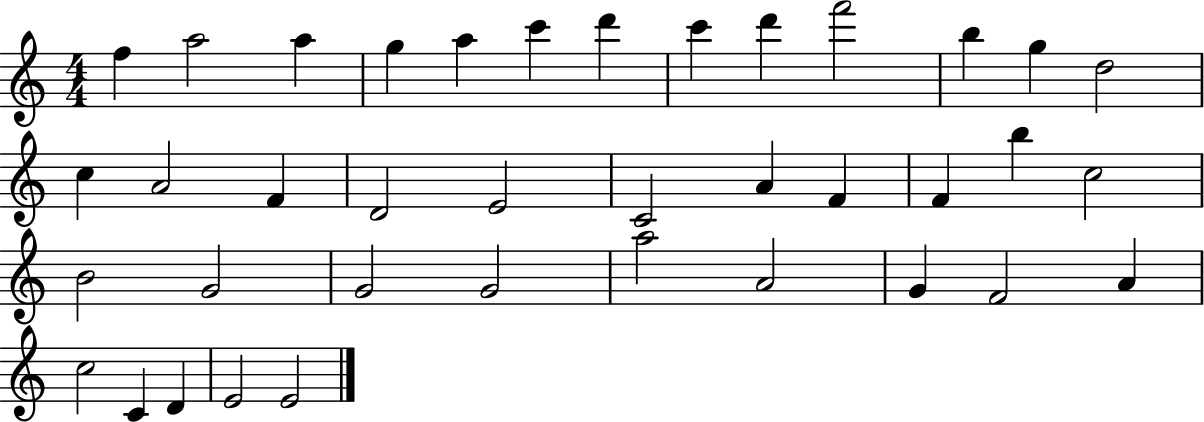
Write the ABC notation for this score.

X:1
T:
M:4/4
L:1/8
K:C
f2 a4 a2 | g2 a2 c'2 d'2 | c'2 d'2 f'4 | b2 g2 d4 |
c2 A4 F2 | D4 E4 | C4 A2 F2 | F2 b2 c4 |
B4 G4 | G4 G4 | a4 A4 | G2 F4 A2 |
c4 C2 D2 | E4 E4 |]